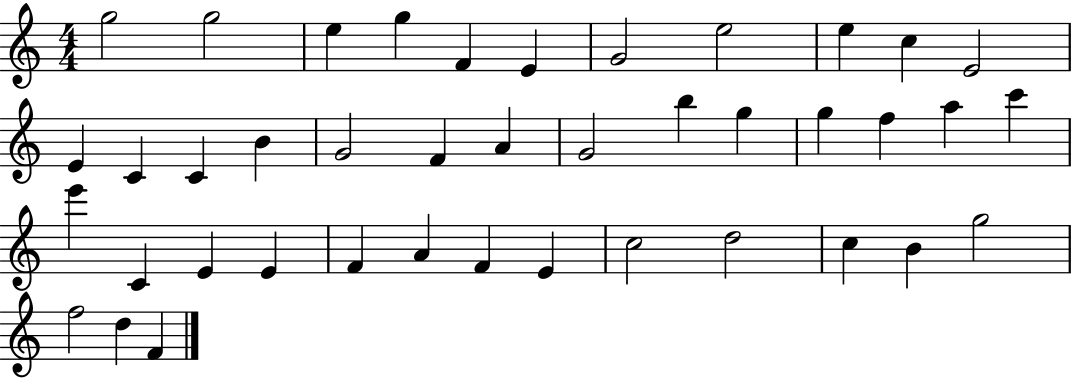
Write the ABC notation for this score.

X:1
T:
M:4/4
L:1/8
K:C
g4 g4 | e2 g2 F2 E2 | G4 e4 | e2 c2 E4 |
E2 C2 C2 B2 | G4 F2 A2 | G4 b2 g2 | g2 f2 a2 c'2 |
e'2 C2 E2 E2 | F2 A2 F2 E2 | c4 d4 | c2 B2 g4 |
f4 d2 F2 |]